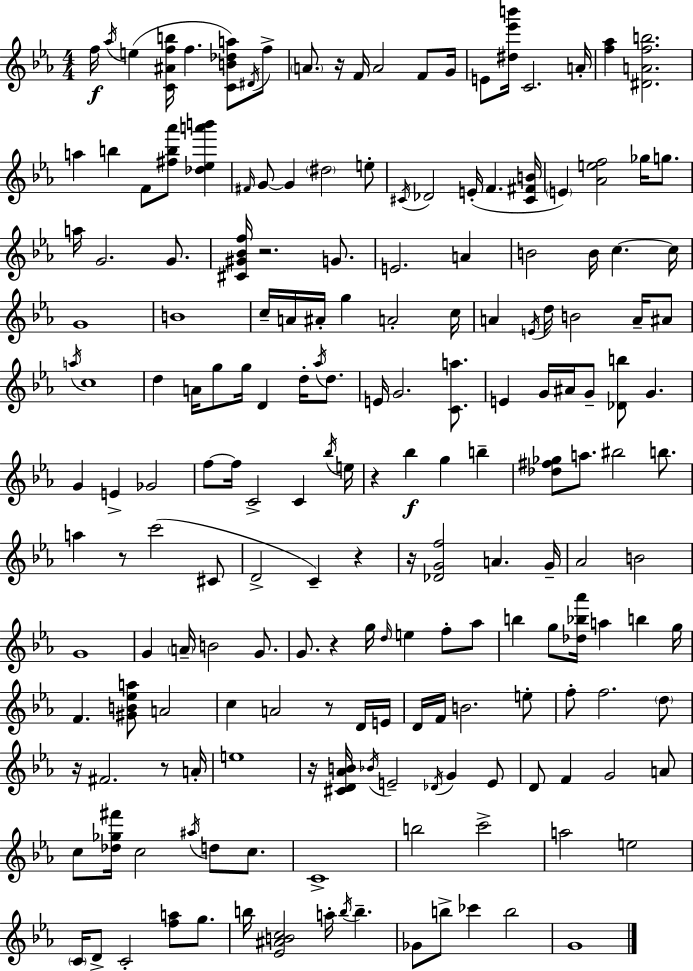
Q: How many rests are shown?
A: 11